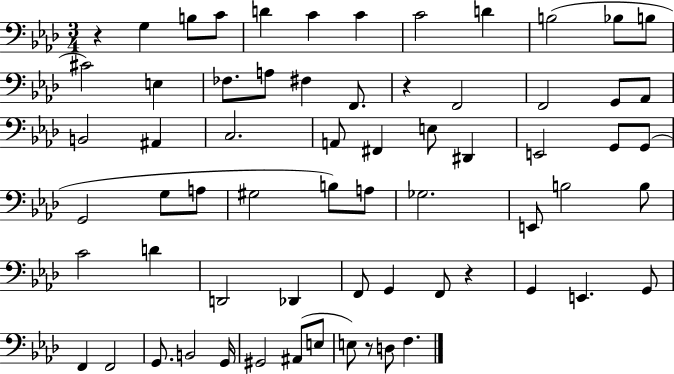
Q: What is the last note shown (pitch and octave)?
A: F3